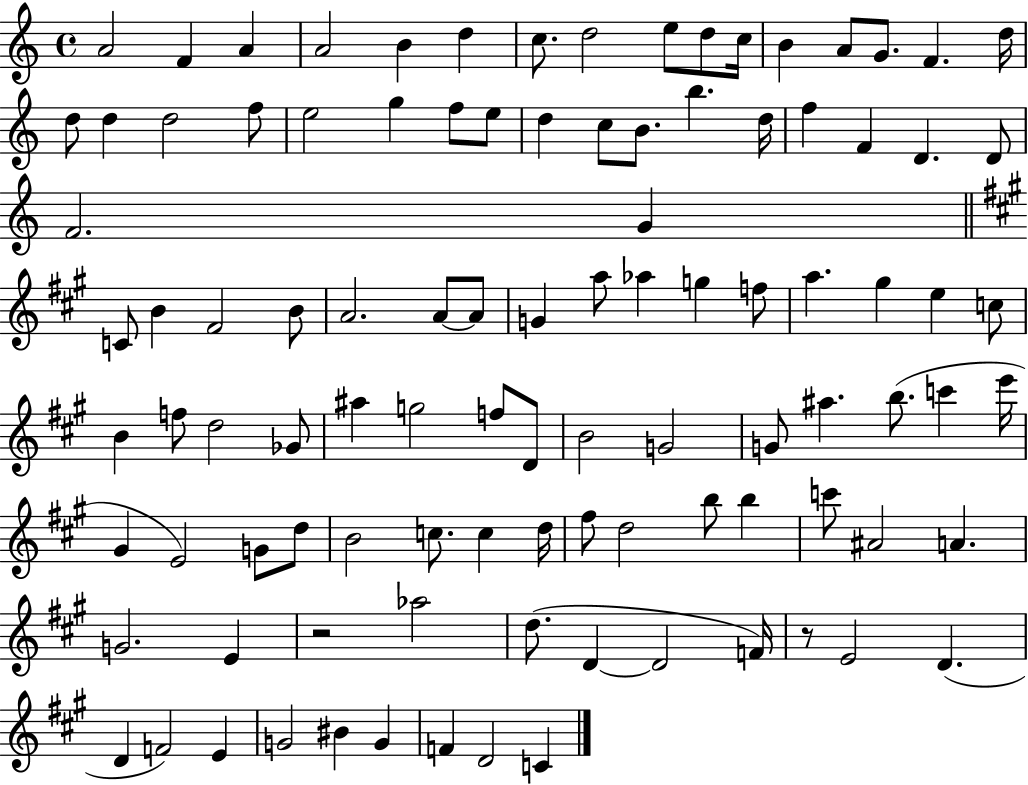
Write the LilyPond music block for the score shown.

{
  \clef treble
  \time 4/4
  \defaultTimeSignature
  \key c \major
  a'2 f'4 a'4 | a'2 b'4 d''4 | c''8. d''2 e''8 d''8 c''16 | b'4 a'8 g'8. f'4. d''16 | \break d''8 d''4 d''2 f''8 | e''2 g''4 f''8 e''8 | d''4 c''8 b'8. b''4. d''16 | f''4 f'4 d'4. d'8 | \break f'2. g'4 | \bar "||" \break \key a \major c'8 b'4 fis'2 b'8 | a'2. a'8~ a'8 | g'4 a''8 aes''4 g''4 f''8 | a''4. gis''4 e''4 c''8 | \break b'4 f''8 d''2 ges'8 | ais''4 g''2 f''8 d'8 | b'2 g'2 | g'8 ais''4. b''8.( c'''4 e'''16 | \break gis'4 e'2) g'8 d''8 | b'2 c''8. c''4 d''16 | fis''8 d''2 b''8 b''4 | c'''8 ais'2 a'4. | \break g'2. e'4 | r2 aes''2 | d''8.( d'4~ d'2 f'16) | r8 e'2 d'4.( | \break d'4 f'2) e'4 | g'2 bis'4 g'4 | f'4 d'2 c'4 | \bar "|."
}